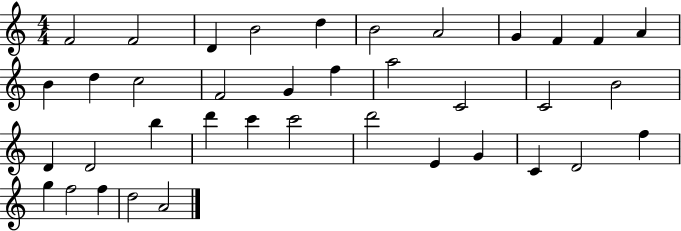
{
  \clef treble
  \numericTimeSignature
  \time 4/4
  \key c \major
  f'2 f'2 | d'4 b'2 d''4 | b'2 a'2 | g'4 f'4 f'4 a'4 | \break b'4 d''4 c''2 | f'2 g'4 f''4 | a''2 c'2 | c'2 b'2 | \break d'4 d'2 b''4 | d'''4 c'''4 c'''2 | d'''2 e'4 g'4 | c'4 d'2 f''4 | \break g''4 f''2 f''4 | d''2 a'2 | \bar "|."
}